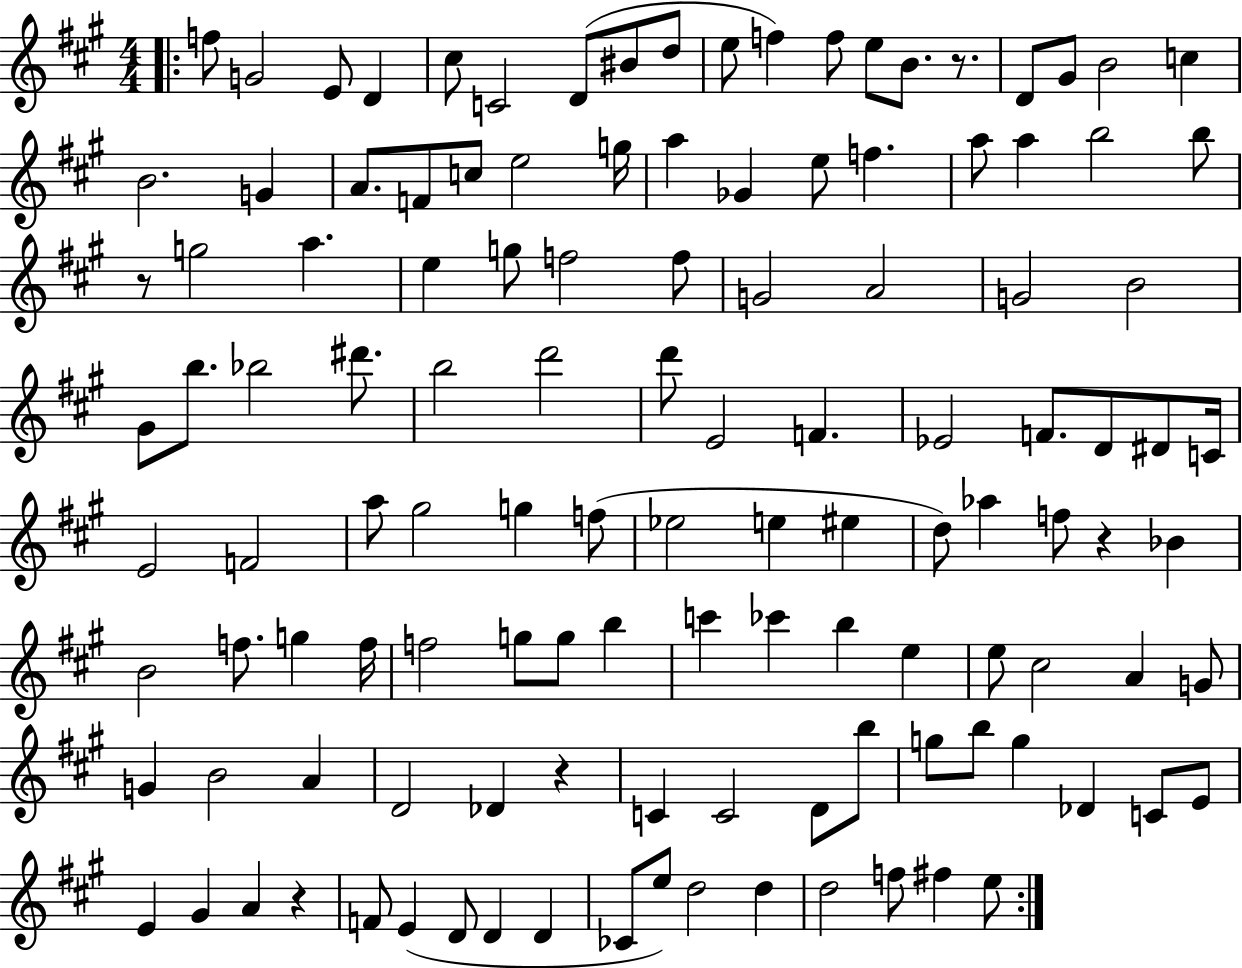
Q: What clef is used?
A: treble